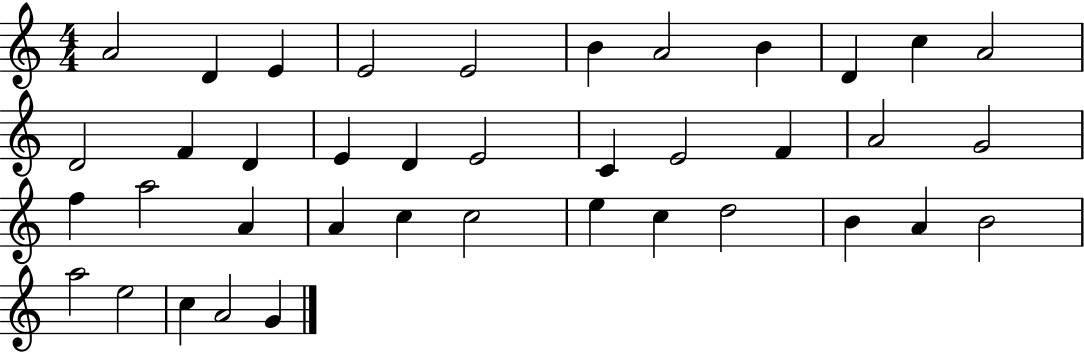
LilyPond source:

{
  \clef treble
  \numericTimeSignature
  \time 4/4
  \key c \major
  a'2 d'4 e'4 | e'2 e'2 | b'4 a'2 b'4 | d'4 c''4 a'2 | \break d'2 f'4 d'4 | e'4 d'4 e'2 | c'4 e'2 f'4 | a'2 g'2 | \break f''4 a''2 a'4 | a'4 c''4 c''2 | e''4 c''4 d''2 | b'4 a'4 b'2 | \break a''2 e''2 | c''4 a'2 g'4 | \bar "|."
}